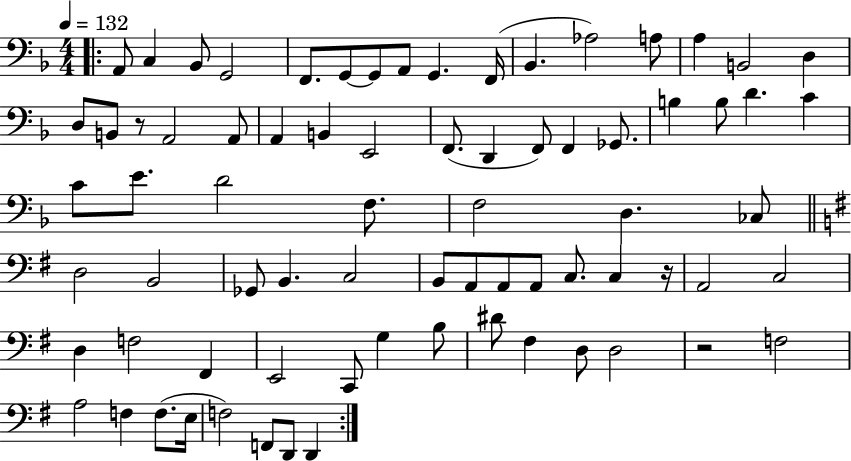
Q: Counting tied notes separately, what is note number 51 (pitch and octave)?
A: A2